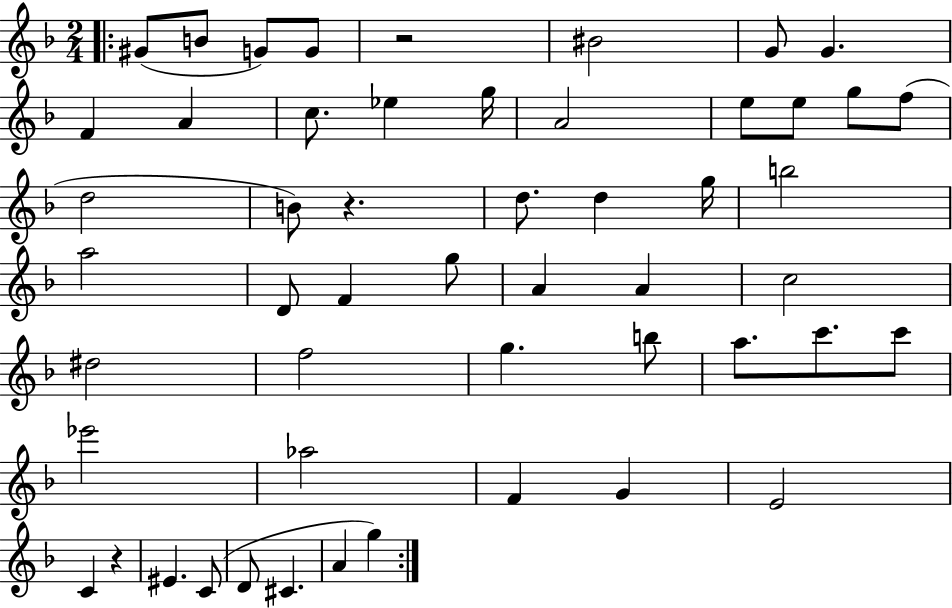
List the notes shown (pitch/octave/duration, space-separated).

G#4/e B4/e G4/e G4/e R/h B#4/h G4/e G4/q. F4/q A4/q C5/e. Eb5/q G5/s A4/h E5/e E5/e G5/e F5/e D5/h B4/e R/q. D5/e. D5/q G5/s B5/h A5/h D4/e F4/q G5/e A4/q A4/q C5/h D#5/h F5/h G5/q. B5/e A5/e. C6/e. C6/e Eb6/h Ab5/h F4/q G4/q E4/h C4/q R/q E#4/q. C4/e D4/e C#4/q. A4/q G5/q